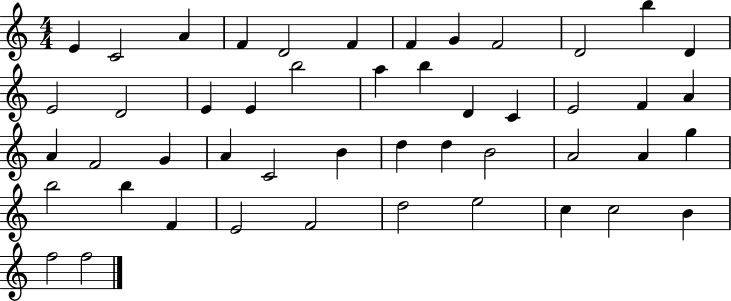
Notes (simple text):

E4/q C4/h A4/q F4/q D4/h F4/q F4/q G4/q F4/h D4/h B5/q D4/q E4/h D4/h E4/q E4/q B5/h A5/q B5/q D4/q C4/q E4/h F4/q A4/q A4/q F4/h G4/q A4/q C4/h B4/q D5/q D5/q B4/h A4/h A4/q G5/q B5/h B5/q F4/q E4/h F4/h D5/h E5/h C5/q C5/h B4/q F5/h F5/h